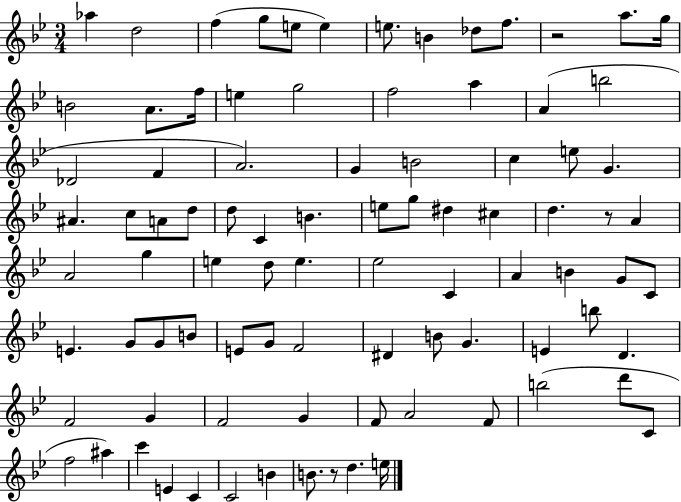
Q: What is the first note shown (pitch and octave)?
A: Ab5